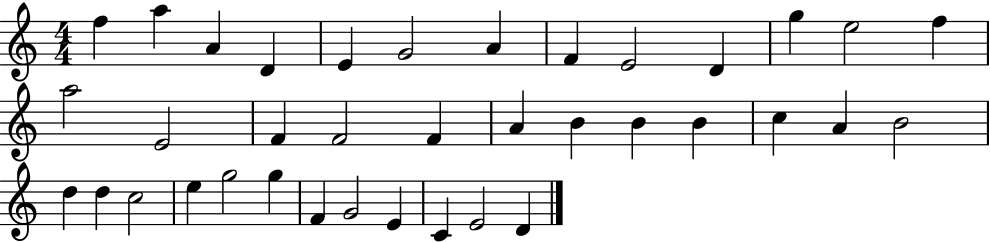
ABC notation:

X:1
T:
M:4/4
L:1/8
K:C
f2 a2 A2 D2 | E2 G4 A2 | F2 E4 D2 | g2 e4 f2 |
a4 E4 | F2 F4 F2 | A2 B2 B2 B2 | c2 A2 B4 |
d2 d2 c4 | e2 g4 g2 | F2 G4 E2 | C2 E4 D2 |]